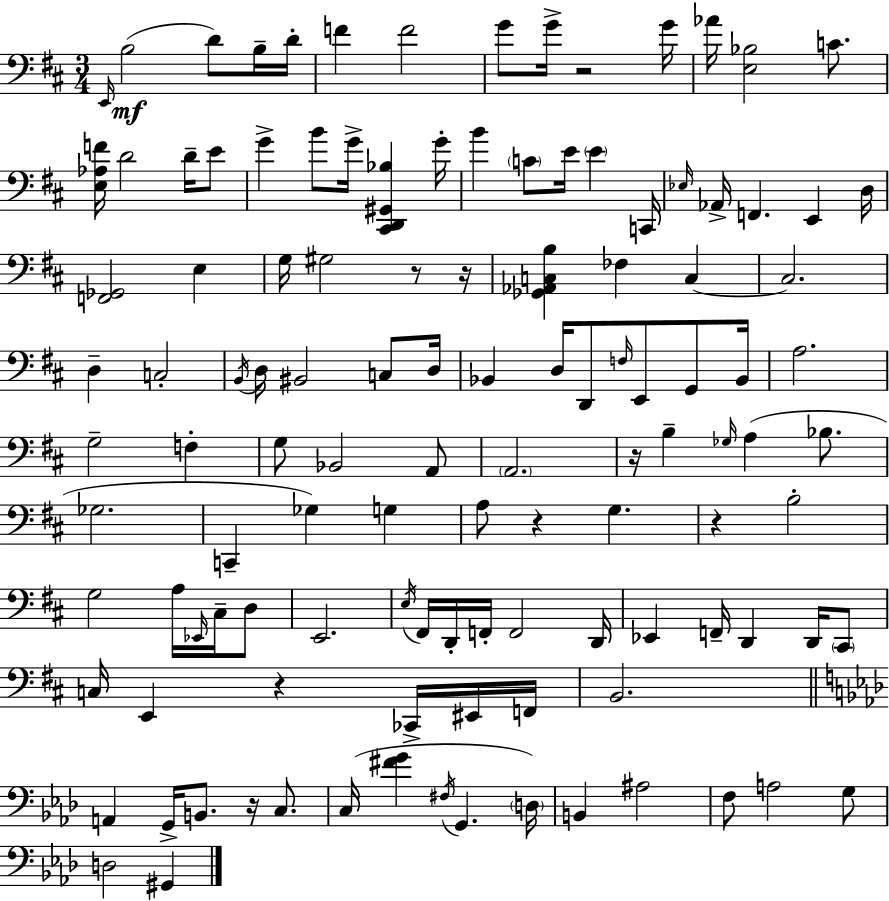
{
  \clef bass
  \numericTimeSignature
  \time 3/4
  \key d \major
  \grace { e,16 }(\mf b2 d'8) b16-- d'16-. | f'4 f'2 | g'8 g'16-> r2 g'16 | aes'16 <e bes>2 c'8. | \break <e aes f'>16 d'2 d'16-- e'8 | g'4-> b'8 g'16-> <cis, d, gis, bes>4 g'16-. | b'4 \parenthesize c'8 e'16 \parenthesize e'4 c,16 | \grace { ees16 } aes,16-> f,4. e,4 d16 | \break <f, ges,>2 e4 | g16 gis2 r8 r16 | <ges, aes, c b>4 fes4 c4~ | c2. | \break d4-- c2-. | \acciaccatura { b,16 } d16 bis,2 c8 d16 | bes,4 d16 d,8 \grace { f16 } e,8 g,8 bes,16 | a2. | \break g2-- f4-. | g8 bes,2 a,8 | \parenthesize a,2. | r16 b4-- \grace { ges16 }( a4 bes8. | \break ges2. | c,4-- ges4) g4 | a8 r4 g4. | r4 b2-. | \break g2 a16 \grace { ees,16 } cis16-- d8 | e,2. | \acciaccatura { e16 } fis,16 d,16-. f,16-. f,2 d,16 | ees,4 f,16-- d,4 d,16 \parenthesize cis,8 | \break c16 e,4 r4 ces,16-> eis,16 f,16 | b,2. | \bar "||" \break \key f \minor a,4 g,16-> b,8. r16 c8. | c16( <fis' g'>4 \acciaccatura { fis16 } g,4. \parenthesize d16) | b,4 ais2 | f8 a2 g8 | \break d2 gis,4 | \bar "|."
}